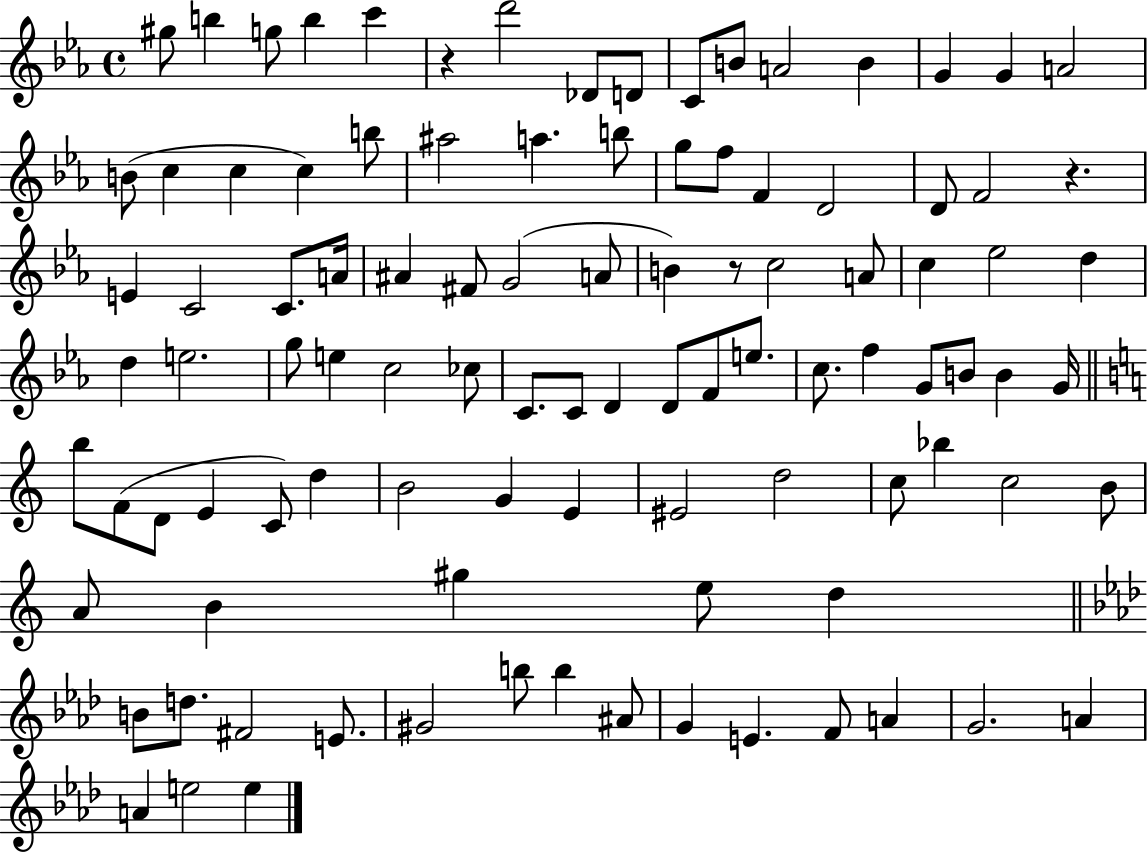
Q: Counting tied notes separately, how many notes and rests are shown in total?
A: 101